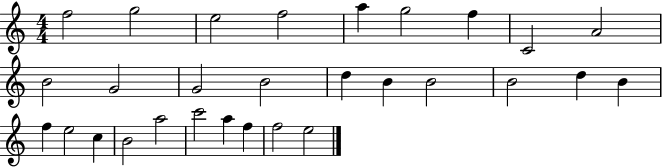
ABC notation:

X:1
T:
M:4/4
L:1/8
K:C
f4 g4 | e4 f4 | a2 g4 f2 | C4 A4 |
B4 G4 | G4 B4 | d2 B2 B4 | B4 d2 B2 |
f2 e4 c2 | B4 a4 | c'4 a2 f2 | f4 e4 |]